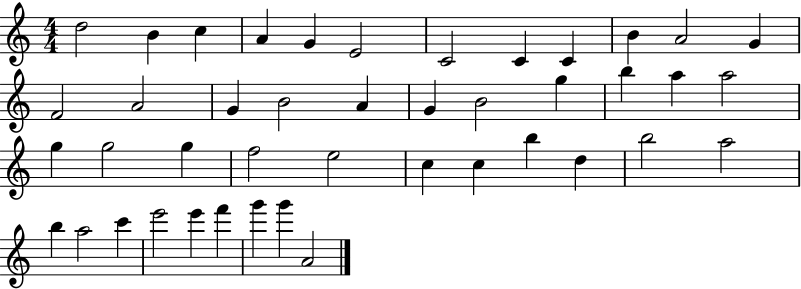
D5/h B4/q C5/q A4/q G4/q E4/h C4/h C4/q C4/q B4/q A4/h G4/q F4/h A4/h G4/q B4/h A4/q G4/q B4/h G5/q B5/q A5/q A5/h G5/q G5/h G5/q F5/h E5/h C5/q C5/q B5/q D5/q B5/h A5/h B5/q A5/h C6/q E6/h E6/q F6/q G6/q G6/q A4/h